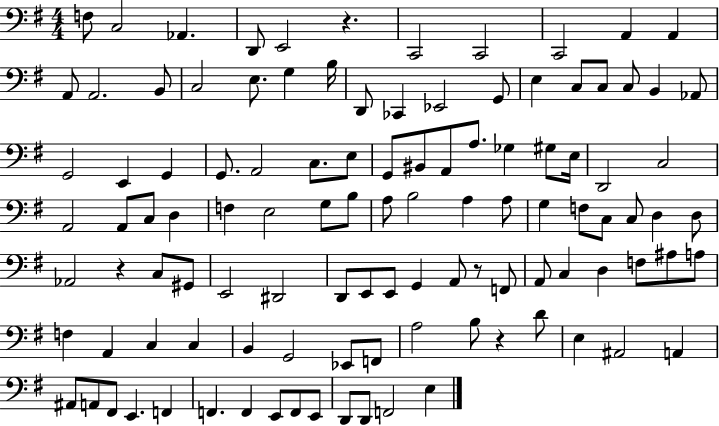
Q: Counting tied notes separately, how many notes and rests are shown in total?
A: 110